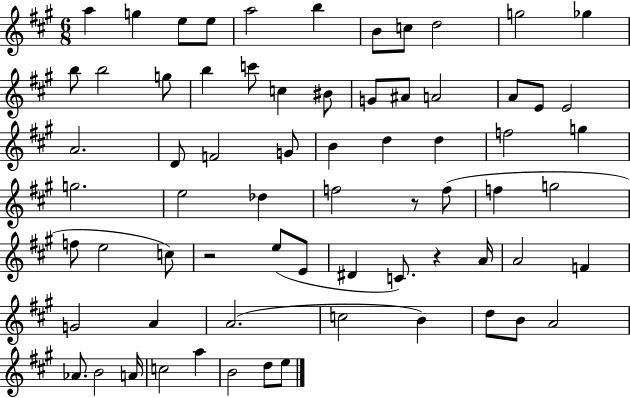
{
  \clef treble
  \numericTimeSignature
  \time 6/8
  \key a \major
  a''4 g''4 e''8 e''8 | a''2 b''4 | b'8 c''8 d''2 | g''2 ges''4 | \break b''8 b''2 g''8 | b''4 c'''8 c''4 bis'8 | g'8 ais'8 a'2 | a'8 e'8 e'2 | \break a'2. | d'8 f'2 g'8 | b'4 d''4 d''4 | f''2 g''4 | \break g''2. | e''2 des''4 | f''2 r8 f''8( | f''4 g''2 | \break f''8 e''2 c''8) | r2 e''8( e'8 | dis'4 c'8.) r4 a'16 | a'2 f'4 | \break g'2 a'4 | a'2.( | c''2 b'4) | d''8 b'8 a'2 | \break aes'8. b'2 a'16 | c''2 a''4 | b'2 d''8 e''8 | \bar "|."
}